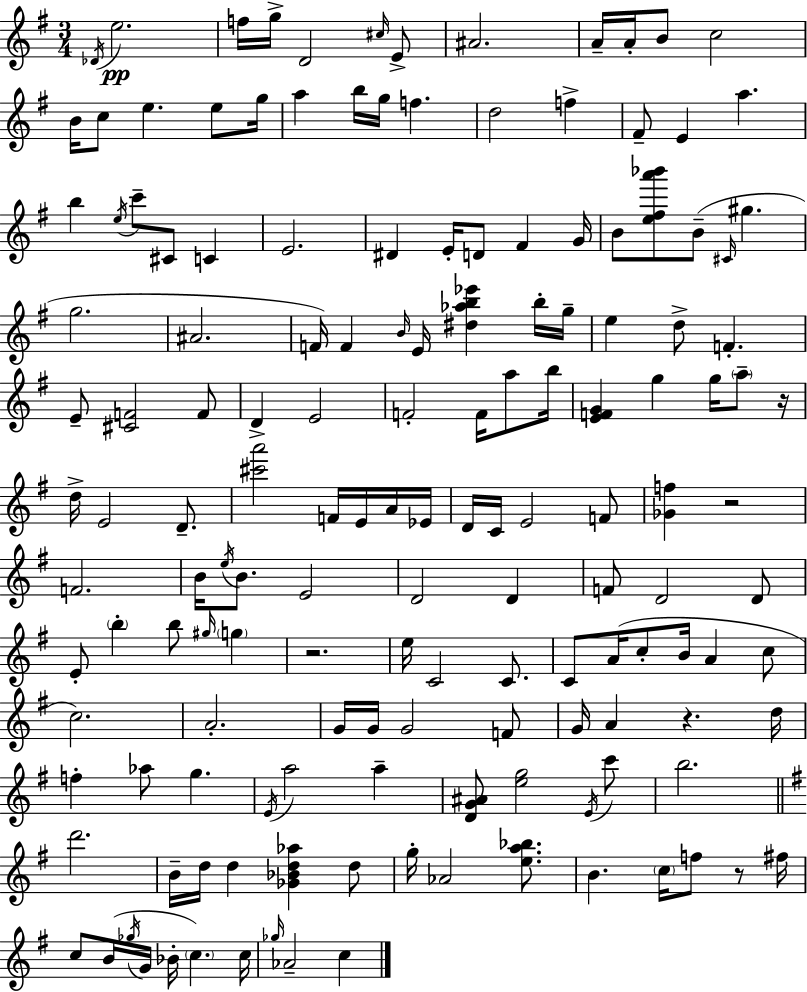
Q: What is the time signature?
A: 3/4